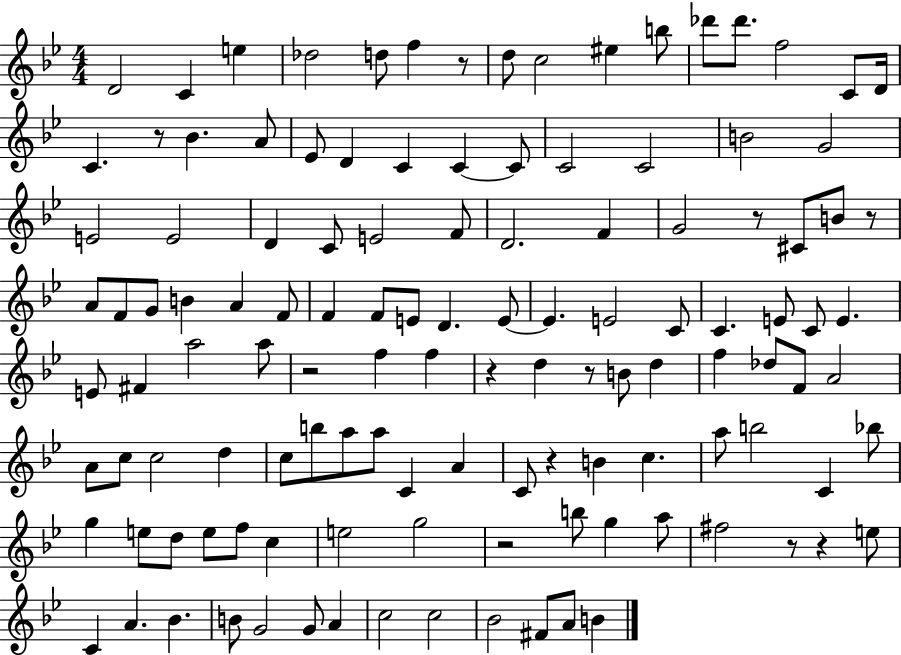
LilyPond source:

{
  \clef treble
  \numericTimeSignature
  \time 4/4
  \key bes \major
  d'2 c'4 e''4 | des''2 d''8 f''4 r8 | d''8 c''2 eis''4 b''8 | des'''8 des'''8. f''2 c'8 d'16 | \break c'4. r8 bes'4. a'8 | ees'8 d'4 c'4 c'4~ c'8 | c'2 c'2 | b'2 g'2 | \break e'2 e'2 | d'4 c'8 e'2 f'8 | d'2. f'4 | g'2 r8 cis'8 b'8 r8 | \break a'8 f'8 g'8 b'4 a'4 f'8 | f'4 f'8 e'8 d'4. e'8~ | e'4. e'2 c'8 | c'4. e'8 c'8 e'4. | \break e'8 fis'4 a''2 a''8 | r2 f''4 f''4 | r4 d''4 r8 b'8 d''4 | f''4 des''8 f'8 a'2 | \break a'8 c''8 c''2 d''4 | c''8 b''8 a''8 a''8 c'4 a'4 | c'8 r4 b'4 c''4. | a''8 b''2 c'4 bes''8 | \break g''4 e''8 d''8 e''8 f''8 c''4 | e''2 g''2 | r2 b''8 g''4 a''8 | fis''2 r8 r4 e''8 | \break c'4 a'4. bes'4. | b'8 g'2 g'8 a'4 | c''2 c''2 | bes'2 fis'8 a'8 b'4 | \break \bar "|."
}